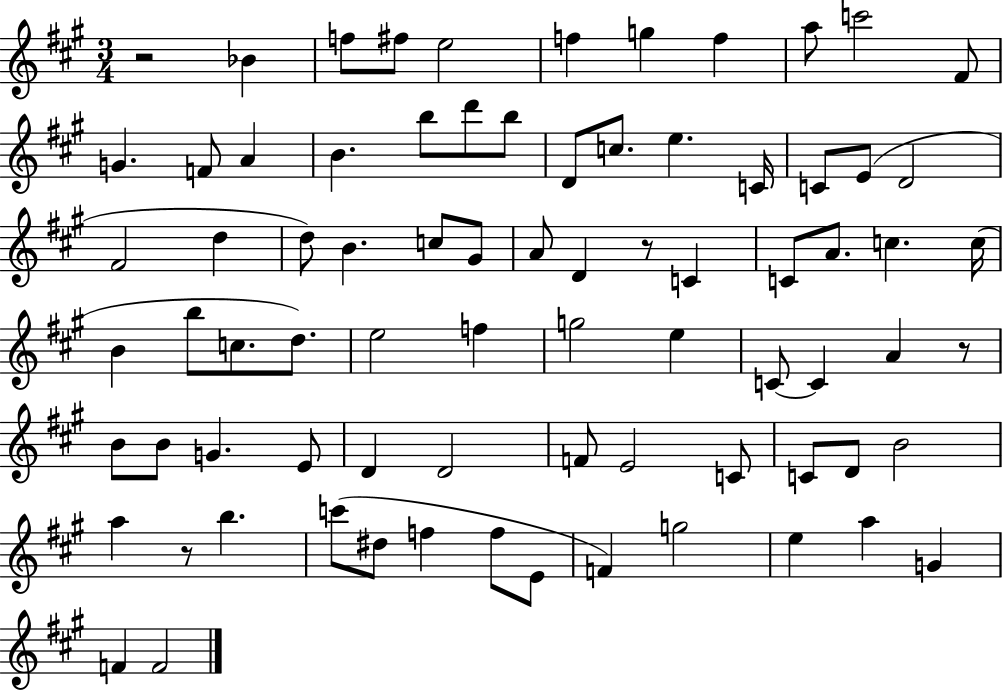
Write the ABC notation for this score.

X:1
T:
M:3/4
L:1/8
K:A
z4 _B2 | =f ^f e4 | =f2 =g2 =f2 | a =c'4 F |
=G3 =F A2 | B3 b d' b | D =c3/2 e3 =C/2 | =C (E D4 |
F4 d2 | d) B3 =c G | A D2 z =C2 | =C A3/2 =c3 (=c/2 |
B2 b =c3/2 d3/2) | e4 =f2 | =g4 e2 | =C- =C2 A2 z |
B B =G3 E | D2 D4 | =F E4 =C | =C D B4 |
a2 z b3 | (=c' ^d =f2 =f E | =F2) =g4 | e2 a2 =G2 |
=F2 =F4 |]